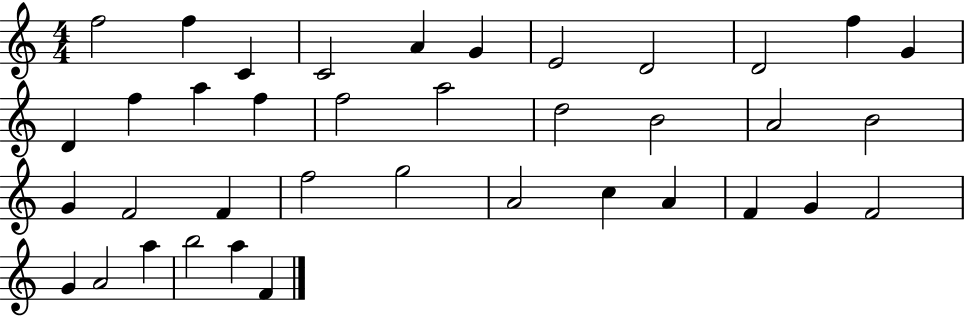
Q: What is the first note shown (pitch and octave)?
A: F5